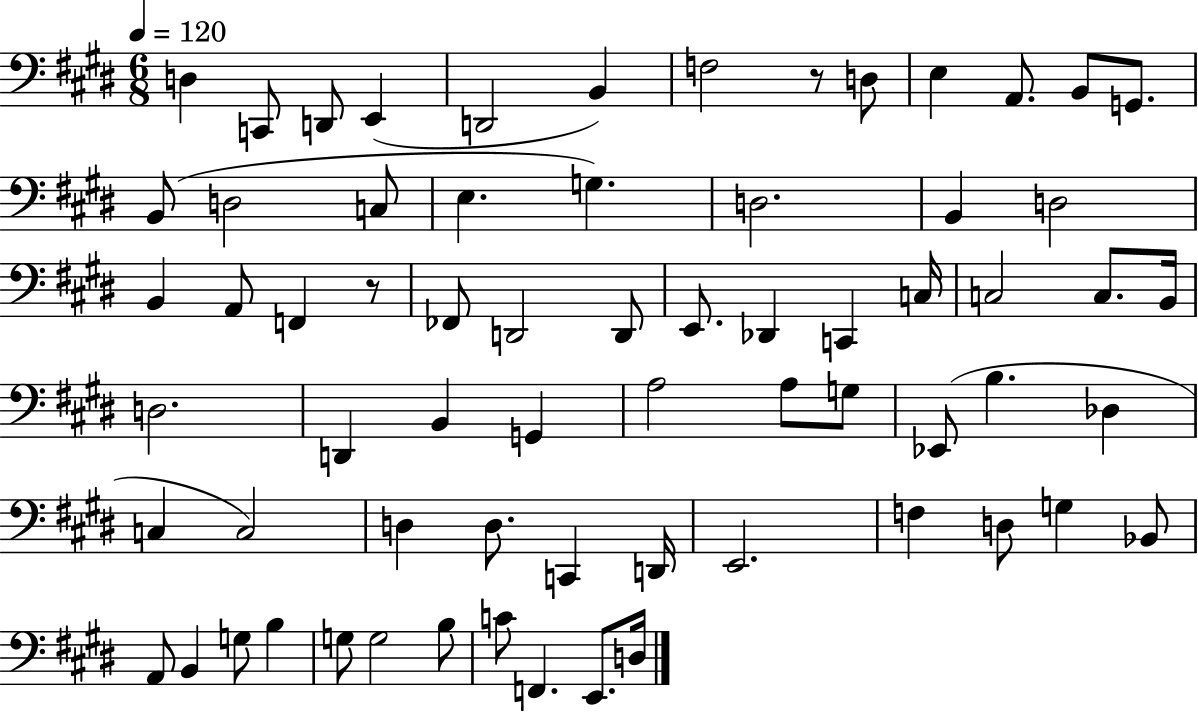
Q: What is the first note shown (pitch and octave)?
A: D3